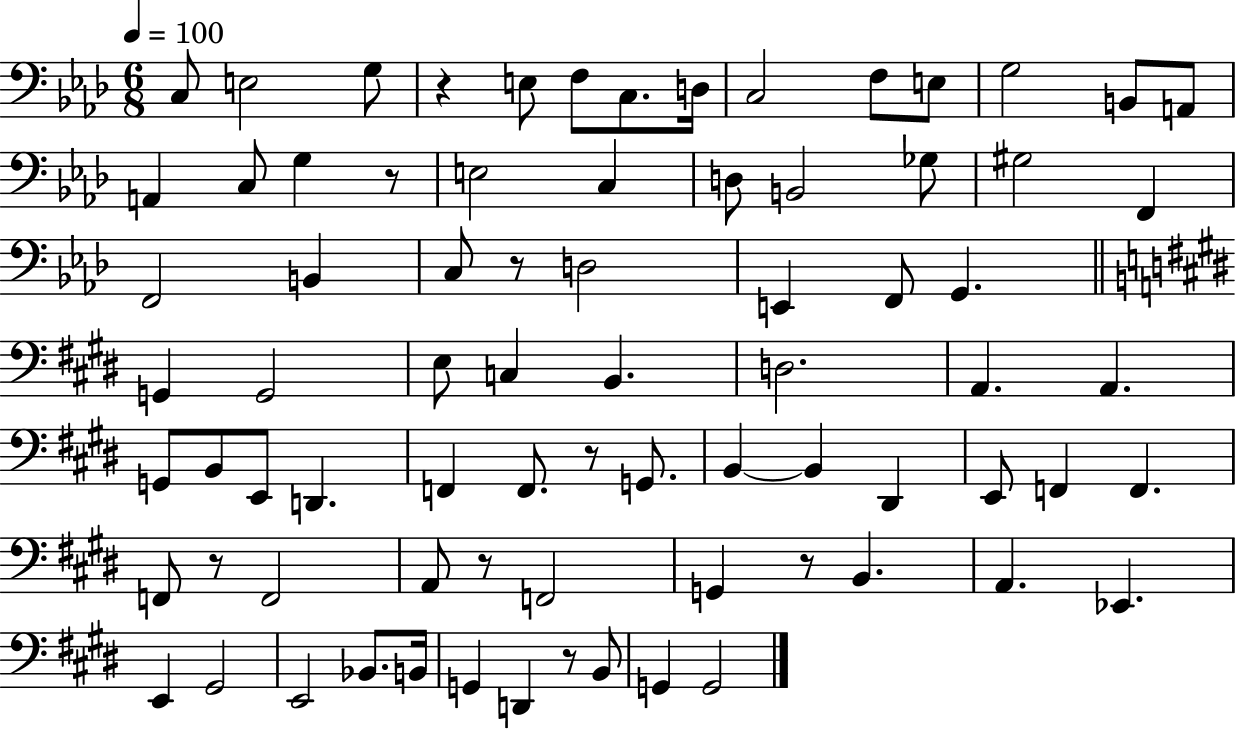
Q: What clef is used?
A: bass